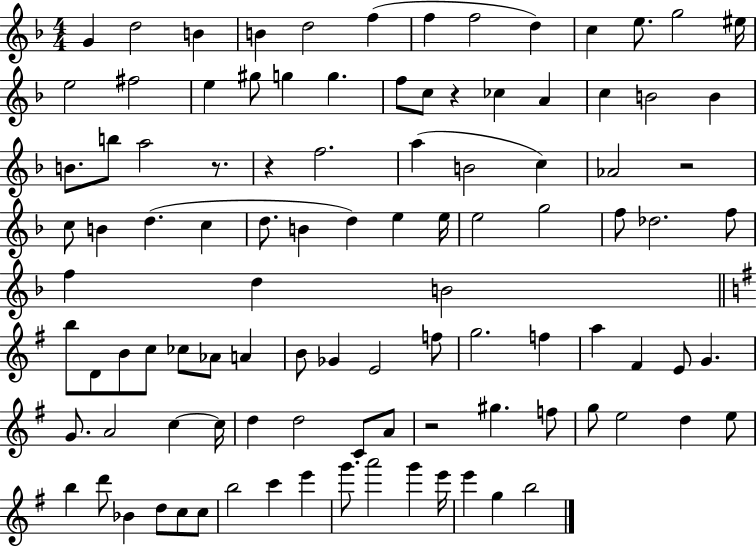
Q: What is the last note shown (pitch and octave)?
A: B5